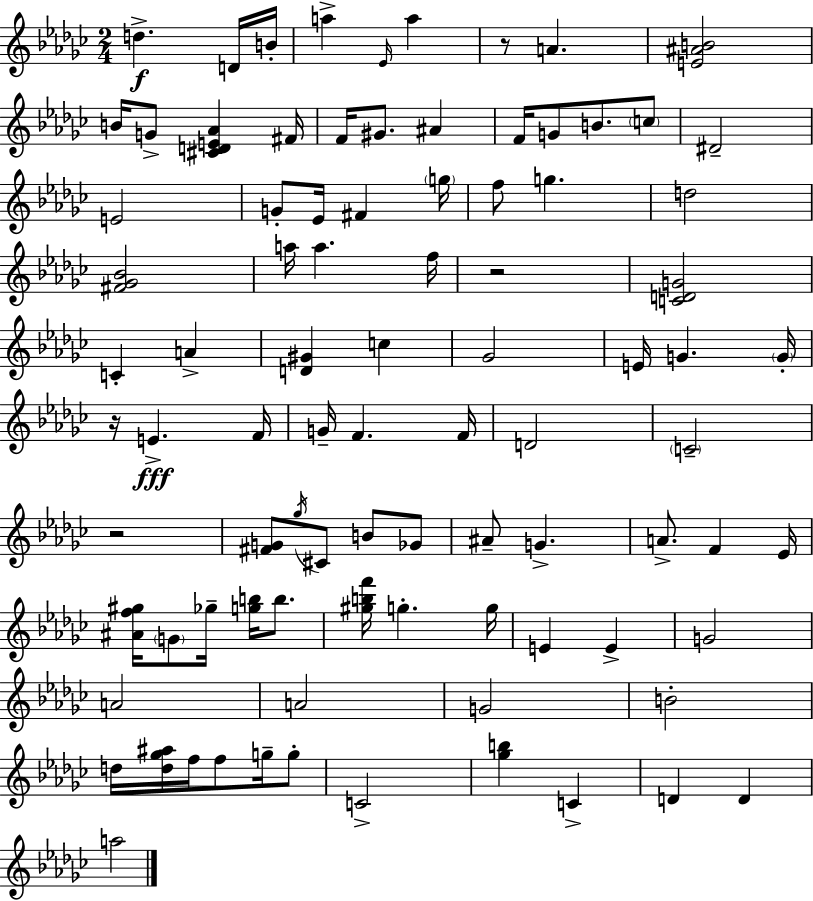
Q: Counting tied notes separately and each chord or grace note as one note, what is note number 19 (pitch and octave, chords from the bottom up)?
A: C5